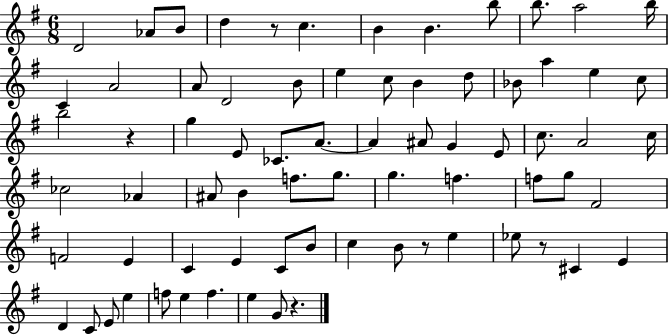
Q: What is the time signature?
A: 6/8